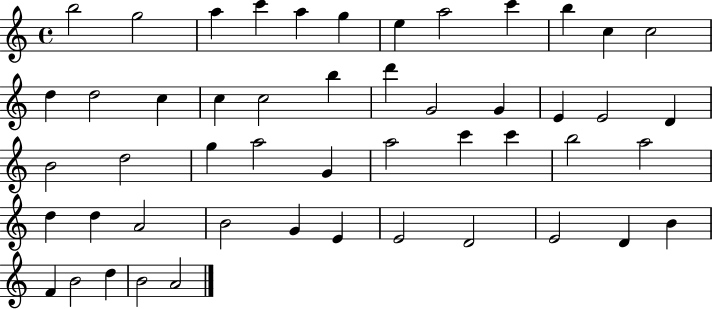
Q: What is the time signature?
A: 4/4